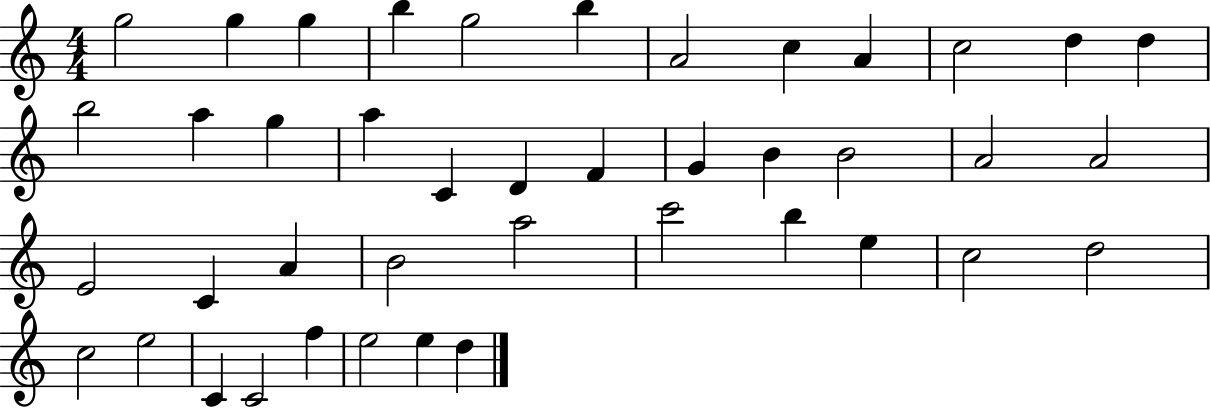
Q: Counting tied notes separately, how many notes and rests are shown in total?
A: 42